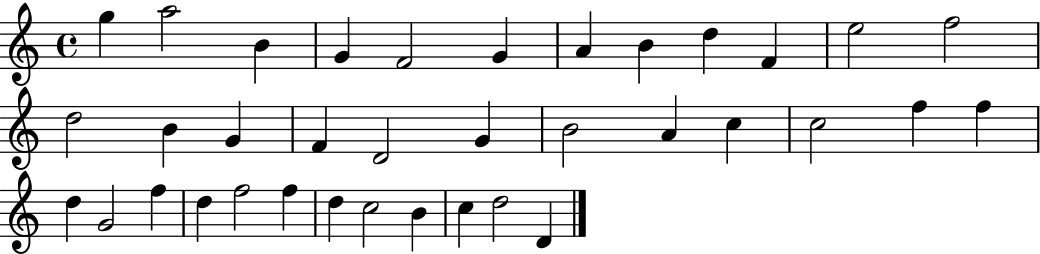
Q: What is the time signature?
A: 4/4